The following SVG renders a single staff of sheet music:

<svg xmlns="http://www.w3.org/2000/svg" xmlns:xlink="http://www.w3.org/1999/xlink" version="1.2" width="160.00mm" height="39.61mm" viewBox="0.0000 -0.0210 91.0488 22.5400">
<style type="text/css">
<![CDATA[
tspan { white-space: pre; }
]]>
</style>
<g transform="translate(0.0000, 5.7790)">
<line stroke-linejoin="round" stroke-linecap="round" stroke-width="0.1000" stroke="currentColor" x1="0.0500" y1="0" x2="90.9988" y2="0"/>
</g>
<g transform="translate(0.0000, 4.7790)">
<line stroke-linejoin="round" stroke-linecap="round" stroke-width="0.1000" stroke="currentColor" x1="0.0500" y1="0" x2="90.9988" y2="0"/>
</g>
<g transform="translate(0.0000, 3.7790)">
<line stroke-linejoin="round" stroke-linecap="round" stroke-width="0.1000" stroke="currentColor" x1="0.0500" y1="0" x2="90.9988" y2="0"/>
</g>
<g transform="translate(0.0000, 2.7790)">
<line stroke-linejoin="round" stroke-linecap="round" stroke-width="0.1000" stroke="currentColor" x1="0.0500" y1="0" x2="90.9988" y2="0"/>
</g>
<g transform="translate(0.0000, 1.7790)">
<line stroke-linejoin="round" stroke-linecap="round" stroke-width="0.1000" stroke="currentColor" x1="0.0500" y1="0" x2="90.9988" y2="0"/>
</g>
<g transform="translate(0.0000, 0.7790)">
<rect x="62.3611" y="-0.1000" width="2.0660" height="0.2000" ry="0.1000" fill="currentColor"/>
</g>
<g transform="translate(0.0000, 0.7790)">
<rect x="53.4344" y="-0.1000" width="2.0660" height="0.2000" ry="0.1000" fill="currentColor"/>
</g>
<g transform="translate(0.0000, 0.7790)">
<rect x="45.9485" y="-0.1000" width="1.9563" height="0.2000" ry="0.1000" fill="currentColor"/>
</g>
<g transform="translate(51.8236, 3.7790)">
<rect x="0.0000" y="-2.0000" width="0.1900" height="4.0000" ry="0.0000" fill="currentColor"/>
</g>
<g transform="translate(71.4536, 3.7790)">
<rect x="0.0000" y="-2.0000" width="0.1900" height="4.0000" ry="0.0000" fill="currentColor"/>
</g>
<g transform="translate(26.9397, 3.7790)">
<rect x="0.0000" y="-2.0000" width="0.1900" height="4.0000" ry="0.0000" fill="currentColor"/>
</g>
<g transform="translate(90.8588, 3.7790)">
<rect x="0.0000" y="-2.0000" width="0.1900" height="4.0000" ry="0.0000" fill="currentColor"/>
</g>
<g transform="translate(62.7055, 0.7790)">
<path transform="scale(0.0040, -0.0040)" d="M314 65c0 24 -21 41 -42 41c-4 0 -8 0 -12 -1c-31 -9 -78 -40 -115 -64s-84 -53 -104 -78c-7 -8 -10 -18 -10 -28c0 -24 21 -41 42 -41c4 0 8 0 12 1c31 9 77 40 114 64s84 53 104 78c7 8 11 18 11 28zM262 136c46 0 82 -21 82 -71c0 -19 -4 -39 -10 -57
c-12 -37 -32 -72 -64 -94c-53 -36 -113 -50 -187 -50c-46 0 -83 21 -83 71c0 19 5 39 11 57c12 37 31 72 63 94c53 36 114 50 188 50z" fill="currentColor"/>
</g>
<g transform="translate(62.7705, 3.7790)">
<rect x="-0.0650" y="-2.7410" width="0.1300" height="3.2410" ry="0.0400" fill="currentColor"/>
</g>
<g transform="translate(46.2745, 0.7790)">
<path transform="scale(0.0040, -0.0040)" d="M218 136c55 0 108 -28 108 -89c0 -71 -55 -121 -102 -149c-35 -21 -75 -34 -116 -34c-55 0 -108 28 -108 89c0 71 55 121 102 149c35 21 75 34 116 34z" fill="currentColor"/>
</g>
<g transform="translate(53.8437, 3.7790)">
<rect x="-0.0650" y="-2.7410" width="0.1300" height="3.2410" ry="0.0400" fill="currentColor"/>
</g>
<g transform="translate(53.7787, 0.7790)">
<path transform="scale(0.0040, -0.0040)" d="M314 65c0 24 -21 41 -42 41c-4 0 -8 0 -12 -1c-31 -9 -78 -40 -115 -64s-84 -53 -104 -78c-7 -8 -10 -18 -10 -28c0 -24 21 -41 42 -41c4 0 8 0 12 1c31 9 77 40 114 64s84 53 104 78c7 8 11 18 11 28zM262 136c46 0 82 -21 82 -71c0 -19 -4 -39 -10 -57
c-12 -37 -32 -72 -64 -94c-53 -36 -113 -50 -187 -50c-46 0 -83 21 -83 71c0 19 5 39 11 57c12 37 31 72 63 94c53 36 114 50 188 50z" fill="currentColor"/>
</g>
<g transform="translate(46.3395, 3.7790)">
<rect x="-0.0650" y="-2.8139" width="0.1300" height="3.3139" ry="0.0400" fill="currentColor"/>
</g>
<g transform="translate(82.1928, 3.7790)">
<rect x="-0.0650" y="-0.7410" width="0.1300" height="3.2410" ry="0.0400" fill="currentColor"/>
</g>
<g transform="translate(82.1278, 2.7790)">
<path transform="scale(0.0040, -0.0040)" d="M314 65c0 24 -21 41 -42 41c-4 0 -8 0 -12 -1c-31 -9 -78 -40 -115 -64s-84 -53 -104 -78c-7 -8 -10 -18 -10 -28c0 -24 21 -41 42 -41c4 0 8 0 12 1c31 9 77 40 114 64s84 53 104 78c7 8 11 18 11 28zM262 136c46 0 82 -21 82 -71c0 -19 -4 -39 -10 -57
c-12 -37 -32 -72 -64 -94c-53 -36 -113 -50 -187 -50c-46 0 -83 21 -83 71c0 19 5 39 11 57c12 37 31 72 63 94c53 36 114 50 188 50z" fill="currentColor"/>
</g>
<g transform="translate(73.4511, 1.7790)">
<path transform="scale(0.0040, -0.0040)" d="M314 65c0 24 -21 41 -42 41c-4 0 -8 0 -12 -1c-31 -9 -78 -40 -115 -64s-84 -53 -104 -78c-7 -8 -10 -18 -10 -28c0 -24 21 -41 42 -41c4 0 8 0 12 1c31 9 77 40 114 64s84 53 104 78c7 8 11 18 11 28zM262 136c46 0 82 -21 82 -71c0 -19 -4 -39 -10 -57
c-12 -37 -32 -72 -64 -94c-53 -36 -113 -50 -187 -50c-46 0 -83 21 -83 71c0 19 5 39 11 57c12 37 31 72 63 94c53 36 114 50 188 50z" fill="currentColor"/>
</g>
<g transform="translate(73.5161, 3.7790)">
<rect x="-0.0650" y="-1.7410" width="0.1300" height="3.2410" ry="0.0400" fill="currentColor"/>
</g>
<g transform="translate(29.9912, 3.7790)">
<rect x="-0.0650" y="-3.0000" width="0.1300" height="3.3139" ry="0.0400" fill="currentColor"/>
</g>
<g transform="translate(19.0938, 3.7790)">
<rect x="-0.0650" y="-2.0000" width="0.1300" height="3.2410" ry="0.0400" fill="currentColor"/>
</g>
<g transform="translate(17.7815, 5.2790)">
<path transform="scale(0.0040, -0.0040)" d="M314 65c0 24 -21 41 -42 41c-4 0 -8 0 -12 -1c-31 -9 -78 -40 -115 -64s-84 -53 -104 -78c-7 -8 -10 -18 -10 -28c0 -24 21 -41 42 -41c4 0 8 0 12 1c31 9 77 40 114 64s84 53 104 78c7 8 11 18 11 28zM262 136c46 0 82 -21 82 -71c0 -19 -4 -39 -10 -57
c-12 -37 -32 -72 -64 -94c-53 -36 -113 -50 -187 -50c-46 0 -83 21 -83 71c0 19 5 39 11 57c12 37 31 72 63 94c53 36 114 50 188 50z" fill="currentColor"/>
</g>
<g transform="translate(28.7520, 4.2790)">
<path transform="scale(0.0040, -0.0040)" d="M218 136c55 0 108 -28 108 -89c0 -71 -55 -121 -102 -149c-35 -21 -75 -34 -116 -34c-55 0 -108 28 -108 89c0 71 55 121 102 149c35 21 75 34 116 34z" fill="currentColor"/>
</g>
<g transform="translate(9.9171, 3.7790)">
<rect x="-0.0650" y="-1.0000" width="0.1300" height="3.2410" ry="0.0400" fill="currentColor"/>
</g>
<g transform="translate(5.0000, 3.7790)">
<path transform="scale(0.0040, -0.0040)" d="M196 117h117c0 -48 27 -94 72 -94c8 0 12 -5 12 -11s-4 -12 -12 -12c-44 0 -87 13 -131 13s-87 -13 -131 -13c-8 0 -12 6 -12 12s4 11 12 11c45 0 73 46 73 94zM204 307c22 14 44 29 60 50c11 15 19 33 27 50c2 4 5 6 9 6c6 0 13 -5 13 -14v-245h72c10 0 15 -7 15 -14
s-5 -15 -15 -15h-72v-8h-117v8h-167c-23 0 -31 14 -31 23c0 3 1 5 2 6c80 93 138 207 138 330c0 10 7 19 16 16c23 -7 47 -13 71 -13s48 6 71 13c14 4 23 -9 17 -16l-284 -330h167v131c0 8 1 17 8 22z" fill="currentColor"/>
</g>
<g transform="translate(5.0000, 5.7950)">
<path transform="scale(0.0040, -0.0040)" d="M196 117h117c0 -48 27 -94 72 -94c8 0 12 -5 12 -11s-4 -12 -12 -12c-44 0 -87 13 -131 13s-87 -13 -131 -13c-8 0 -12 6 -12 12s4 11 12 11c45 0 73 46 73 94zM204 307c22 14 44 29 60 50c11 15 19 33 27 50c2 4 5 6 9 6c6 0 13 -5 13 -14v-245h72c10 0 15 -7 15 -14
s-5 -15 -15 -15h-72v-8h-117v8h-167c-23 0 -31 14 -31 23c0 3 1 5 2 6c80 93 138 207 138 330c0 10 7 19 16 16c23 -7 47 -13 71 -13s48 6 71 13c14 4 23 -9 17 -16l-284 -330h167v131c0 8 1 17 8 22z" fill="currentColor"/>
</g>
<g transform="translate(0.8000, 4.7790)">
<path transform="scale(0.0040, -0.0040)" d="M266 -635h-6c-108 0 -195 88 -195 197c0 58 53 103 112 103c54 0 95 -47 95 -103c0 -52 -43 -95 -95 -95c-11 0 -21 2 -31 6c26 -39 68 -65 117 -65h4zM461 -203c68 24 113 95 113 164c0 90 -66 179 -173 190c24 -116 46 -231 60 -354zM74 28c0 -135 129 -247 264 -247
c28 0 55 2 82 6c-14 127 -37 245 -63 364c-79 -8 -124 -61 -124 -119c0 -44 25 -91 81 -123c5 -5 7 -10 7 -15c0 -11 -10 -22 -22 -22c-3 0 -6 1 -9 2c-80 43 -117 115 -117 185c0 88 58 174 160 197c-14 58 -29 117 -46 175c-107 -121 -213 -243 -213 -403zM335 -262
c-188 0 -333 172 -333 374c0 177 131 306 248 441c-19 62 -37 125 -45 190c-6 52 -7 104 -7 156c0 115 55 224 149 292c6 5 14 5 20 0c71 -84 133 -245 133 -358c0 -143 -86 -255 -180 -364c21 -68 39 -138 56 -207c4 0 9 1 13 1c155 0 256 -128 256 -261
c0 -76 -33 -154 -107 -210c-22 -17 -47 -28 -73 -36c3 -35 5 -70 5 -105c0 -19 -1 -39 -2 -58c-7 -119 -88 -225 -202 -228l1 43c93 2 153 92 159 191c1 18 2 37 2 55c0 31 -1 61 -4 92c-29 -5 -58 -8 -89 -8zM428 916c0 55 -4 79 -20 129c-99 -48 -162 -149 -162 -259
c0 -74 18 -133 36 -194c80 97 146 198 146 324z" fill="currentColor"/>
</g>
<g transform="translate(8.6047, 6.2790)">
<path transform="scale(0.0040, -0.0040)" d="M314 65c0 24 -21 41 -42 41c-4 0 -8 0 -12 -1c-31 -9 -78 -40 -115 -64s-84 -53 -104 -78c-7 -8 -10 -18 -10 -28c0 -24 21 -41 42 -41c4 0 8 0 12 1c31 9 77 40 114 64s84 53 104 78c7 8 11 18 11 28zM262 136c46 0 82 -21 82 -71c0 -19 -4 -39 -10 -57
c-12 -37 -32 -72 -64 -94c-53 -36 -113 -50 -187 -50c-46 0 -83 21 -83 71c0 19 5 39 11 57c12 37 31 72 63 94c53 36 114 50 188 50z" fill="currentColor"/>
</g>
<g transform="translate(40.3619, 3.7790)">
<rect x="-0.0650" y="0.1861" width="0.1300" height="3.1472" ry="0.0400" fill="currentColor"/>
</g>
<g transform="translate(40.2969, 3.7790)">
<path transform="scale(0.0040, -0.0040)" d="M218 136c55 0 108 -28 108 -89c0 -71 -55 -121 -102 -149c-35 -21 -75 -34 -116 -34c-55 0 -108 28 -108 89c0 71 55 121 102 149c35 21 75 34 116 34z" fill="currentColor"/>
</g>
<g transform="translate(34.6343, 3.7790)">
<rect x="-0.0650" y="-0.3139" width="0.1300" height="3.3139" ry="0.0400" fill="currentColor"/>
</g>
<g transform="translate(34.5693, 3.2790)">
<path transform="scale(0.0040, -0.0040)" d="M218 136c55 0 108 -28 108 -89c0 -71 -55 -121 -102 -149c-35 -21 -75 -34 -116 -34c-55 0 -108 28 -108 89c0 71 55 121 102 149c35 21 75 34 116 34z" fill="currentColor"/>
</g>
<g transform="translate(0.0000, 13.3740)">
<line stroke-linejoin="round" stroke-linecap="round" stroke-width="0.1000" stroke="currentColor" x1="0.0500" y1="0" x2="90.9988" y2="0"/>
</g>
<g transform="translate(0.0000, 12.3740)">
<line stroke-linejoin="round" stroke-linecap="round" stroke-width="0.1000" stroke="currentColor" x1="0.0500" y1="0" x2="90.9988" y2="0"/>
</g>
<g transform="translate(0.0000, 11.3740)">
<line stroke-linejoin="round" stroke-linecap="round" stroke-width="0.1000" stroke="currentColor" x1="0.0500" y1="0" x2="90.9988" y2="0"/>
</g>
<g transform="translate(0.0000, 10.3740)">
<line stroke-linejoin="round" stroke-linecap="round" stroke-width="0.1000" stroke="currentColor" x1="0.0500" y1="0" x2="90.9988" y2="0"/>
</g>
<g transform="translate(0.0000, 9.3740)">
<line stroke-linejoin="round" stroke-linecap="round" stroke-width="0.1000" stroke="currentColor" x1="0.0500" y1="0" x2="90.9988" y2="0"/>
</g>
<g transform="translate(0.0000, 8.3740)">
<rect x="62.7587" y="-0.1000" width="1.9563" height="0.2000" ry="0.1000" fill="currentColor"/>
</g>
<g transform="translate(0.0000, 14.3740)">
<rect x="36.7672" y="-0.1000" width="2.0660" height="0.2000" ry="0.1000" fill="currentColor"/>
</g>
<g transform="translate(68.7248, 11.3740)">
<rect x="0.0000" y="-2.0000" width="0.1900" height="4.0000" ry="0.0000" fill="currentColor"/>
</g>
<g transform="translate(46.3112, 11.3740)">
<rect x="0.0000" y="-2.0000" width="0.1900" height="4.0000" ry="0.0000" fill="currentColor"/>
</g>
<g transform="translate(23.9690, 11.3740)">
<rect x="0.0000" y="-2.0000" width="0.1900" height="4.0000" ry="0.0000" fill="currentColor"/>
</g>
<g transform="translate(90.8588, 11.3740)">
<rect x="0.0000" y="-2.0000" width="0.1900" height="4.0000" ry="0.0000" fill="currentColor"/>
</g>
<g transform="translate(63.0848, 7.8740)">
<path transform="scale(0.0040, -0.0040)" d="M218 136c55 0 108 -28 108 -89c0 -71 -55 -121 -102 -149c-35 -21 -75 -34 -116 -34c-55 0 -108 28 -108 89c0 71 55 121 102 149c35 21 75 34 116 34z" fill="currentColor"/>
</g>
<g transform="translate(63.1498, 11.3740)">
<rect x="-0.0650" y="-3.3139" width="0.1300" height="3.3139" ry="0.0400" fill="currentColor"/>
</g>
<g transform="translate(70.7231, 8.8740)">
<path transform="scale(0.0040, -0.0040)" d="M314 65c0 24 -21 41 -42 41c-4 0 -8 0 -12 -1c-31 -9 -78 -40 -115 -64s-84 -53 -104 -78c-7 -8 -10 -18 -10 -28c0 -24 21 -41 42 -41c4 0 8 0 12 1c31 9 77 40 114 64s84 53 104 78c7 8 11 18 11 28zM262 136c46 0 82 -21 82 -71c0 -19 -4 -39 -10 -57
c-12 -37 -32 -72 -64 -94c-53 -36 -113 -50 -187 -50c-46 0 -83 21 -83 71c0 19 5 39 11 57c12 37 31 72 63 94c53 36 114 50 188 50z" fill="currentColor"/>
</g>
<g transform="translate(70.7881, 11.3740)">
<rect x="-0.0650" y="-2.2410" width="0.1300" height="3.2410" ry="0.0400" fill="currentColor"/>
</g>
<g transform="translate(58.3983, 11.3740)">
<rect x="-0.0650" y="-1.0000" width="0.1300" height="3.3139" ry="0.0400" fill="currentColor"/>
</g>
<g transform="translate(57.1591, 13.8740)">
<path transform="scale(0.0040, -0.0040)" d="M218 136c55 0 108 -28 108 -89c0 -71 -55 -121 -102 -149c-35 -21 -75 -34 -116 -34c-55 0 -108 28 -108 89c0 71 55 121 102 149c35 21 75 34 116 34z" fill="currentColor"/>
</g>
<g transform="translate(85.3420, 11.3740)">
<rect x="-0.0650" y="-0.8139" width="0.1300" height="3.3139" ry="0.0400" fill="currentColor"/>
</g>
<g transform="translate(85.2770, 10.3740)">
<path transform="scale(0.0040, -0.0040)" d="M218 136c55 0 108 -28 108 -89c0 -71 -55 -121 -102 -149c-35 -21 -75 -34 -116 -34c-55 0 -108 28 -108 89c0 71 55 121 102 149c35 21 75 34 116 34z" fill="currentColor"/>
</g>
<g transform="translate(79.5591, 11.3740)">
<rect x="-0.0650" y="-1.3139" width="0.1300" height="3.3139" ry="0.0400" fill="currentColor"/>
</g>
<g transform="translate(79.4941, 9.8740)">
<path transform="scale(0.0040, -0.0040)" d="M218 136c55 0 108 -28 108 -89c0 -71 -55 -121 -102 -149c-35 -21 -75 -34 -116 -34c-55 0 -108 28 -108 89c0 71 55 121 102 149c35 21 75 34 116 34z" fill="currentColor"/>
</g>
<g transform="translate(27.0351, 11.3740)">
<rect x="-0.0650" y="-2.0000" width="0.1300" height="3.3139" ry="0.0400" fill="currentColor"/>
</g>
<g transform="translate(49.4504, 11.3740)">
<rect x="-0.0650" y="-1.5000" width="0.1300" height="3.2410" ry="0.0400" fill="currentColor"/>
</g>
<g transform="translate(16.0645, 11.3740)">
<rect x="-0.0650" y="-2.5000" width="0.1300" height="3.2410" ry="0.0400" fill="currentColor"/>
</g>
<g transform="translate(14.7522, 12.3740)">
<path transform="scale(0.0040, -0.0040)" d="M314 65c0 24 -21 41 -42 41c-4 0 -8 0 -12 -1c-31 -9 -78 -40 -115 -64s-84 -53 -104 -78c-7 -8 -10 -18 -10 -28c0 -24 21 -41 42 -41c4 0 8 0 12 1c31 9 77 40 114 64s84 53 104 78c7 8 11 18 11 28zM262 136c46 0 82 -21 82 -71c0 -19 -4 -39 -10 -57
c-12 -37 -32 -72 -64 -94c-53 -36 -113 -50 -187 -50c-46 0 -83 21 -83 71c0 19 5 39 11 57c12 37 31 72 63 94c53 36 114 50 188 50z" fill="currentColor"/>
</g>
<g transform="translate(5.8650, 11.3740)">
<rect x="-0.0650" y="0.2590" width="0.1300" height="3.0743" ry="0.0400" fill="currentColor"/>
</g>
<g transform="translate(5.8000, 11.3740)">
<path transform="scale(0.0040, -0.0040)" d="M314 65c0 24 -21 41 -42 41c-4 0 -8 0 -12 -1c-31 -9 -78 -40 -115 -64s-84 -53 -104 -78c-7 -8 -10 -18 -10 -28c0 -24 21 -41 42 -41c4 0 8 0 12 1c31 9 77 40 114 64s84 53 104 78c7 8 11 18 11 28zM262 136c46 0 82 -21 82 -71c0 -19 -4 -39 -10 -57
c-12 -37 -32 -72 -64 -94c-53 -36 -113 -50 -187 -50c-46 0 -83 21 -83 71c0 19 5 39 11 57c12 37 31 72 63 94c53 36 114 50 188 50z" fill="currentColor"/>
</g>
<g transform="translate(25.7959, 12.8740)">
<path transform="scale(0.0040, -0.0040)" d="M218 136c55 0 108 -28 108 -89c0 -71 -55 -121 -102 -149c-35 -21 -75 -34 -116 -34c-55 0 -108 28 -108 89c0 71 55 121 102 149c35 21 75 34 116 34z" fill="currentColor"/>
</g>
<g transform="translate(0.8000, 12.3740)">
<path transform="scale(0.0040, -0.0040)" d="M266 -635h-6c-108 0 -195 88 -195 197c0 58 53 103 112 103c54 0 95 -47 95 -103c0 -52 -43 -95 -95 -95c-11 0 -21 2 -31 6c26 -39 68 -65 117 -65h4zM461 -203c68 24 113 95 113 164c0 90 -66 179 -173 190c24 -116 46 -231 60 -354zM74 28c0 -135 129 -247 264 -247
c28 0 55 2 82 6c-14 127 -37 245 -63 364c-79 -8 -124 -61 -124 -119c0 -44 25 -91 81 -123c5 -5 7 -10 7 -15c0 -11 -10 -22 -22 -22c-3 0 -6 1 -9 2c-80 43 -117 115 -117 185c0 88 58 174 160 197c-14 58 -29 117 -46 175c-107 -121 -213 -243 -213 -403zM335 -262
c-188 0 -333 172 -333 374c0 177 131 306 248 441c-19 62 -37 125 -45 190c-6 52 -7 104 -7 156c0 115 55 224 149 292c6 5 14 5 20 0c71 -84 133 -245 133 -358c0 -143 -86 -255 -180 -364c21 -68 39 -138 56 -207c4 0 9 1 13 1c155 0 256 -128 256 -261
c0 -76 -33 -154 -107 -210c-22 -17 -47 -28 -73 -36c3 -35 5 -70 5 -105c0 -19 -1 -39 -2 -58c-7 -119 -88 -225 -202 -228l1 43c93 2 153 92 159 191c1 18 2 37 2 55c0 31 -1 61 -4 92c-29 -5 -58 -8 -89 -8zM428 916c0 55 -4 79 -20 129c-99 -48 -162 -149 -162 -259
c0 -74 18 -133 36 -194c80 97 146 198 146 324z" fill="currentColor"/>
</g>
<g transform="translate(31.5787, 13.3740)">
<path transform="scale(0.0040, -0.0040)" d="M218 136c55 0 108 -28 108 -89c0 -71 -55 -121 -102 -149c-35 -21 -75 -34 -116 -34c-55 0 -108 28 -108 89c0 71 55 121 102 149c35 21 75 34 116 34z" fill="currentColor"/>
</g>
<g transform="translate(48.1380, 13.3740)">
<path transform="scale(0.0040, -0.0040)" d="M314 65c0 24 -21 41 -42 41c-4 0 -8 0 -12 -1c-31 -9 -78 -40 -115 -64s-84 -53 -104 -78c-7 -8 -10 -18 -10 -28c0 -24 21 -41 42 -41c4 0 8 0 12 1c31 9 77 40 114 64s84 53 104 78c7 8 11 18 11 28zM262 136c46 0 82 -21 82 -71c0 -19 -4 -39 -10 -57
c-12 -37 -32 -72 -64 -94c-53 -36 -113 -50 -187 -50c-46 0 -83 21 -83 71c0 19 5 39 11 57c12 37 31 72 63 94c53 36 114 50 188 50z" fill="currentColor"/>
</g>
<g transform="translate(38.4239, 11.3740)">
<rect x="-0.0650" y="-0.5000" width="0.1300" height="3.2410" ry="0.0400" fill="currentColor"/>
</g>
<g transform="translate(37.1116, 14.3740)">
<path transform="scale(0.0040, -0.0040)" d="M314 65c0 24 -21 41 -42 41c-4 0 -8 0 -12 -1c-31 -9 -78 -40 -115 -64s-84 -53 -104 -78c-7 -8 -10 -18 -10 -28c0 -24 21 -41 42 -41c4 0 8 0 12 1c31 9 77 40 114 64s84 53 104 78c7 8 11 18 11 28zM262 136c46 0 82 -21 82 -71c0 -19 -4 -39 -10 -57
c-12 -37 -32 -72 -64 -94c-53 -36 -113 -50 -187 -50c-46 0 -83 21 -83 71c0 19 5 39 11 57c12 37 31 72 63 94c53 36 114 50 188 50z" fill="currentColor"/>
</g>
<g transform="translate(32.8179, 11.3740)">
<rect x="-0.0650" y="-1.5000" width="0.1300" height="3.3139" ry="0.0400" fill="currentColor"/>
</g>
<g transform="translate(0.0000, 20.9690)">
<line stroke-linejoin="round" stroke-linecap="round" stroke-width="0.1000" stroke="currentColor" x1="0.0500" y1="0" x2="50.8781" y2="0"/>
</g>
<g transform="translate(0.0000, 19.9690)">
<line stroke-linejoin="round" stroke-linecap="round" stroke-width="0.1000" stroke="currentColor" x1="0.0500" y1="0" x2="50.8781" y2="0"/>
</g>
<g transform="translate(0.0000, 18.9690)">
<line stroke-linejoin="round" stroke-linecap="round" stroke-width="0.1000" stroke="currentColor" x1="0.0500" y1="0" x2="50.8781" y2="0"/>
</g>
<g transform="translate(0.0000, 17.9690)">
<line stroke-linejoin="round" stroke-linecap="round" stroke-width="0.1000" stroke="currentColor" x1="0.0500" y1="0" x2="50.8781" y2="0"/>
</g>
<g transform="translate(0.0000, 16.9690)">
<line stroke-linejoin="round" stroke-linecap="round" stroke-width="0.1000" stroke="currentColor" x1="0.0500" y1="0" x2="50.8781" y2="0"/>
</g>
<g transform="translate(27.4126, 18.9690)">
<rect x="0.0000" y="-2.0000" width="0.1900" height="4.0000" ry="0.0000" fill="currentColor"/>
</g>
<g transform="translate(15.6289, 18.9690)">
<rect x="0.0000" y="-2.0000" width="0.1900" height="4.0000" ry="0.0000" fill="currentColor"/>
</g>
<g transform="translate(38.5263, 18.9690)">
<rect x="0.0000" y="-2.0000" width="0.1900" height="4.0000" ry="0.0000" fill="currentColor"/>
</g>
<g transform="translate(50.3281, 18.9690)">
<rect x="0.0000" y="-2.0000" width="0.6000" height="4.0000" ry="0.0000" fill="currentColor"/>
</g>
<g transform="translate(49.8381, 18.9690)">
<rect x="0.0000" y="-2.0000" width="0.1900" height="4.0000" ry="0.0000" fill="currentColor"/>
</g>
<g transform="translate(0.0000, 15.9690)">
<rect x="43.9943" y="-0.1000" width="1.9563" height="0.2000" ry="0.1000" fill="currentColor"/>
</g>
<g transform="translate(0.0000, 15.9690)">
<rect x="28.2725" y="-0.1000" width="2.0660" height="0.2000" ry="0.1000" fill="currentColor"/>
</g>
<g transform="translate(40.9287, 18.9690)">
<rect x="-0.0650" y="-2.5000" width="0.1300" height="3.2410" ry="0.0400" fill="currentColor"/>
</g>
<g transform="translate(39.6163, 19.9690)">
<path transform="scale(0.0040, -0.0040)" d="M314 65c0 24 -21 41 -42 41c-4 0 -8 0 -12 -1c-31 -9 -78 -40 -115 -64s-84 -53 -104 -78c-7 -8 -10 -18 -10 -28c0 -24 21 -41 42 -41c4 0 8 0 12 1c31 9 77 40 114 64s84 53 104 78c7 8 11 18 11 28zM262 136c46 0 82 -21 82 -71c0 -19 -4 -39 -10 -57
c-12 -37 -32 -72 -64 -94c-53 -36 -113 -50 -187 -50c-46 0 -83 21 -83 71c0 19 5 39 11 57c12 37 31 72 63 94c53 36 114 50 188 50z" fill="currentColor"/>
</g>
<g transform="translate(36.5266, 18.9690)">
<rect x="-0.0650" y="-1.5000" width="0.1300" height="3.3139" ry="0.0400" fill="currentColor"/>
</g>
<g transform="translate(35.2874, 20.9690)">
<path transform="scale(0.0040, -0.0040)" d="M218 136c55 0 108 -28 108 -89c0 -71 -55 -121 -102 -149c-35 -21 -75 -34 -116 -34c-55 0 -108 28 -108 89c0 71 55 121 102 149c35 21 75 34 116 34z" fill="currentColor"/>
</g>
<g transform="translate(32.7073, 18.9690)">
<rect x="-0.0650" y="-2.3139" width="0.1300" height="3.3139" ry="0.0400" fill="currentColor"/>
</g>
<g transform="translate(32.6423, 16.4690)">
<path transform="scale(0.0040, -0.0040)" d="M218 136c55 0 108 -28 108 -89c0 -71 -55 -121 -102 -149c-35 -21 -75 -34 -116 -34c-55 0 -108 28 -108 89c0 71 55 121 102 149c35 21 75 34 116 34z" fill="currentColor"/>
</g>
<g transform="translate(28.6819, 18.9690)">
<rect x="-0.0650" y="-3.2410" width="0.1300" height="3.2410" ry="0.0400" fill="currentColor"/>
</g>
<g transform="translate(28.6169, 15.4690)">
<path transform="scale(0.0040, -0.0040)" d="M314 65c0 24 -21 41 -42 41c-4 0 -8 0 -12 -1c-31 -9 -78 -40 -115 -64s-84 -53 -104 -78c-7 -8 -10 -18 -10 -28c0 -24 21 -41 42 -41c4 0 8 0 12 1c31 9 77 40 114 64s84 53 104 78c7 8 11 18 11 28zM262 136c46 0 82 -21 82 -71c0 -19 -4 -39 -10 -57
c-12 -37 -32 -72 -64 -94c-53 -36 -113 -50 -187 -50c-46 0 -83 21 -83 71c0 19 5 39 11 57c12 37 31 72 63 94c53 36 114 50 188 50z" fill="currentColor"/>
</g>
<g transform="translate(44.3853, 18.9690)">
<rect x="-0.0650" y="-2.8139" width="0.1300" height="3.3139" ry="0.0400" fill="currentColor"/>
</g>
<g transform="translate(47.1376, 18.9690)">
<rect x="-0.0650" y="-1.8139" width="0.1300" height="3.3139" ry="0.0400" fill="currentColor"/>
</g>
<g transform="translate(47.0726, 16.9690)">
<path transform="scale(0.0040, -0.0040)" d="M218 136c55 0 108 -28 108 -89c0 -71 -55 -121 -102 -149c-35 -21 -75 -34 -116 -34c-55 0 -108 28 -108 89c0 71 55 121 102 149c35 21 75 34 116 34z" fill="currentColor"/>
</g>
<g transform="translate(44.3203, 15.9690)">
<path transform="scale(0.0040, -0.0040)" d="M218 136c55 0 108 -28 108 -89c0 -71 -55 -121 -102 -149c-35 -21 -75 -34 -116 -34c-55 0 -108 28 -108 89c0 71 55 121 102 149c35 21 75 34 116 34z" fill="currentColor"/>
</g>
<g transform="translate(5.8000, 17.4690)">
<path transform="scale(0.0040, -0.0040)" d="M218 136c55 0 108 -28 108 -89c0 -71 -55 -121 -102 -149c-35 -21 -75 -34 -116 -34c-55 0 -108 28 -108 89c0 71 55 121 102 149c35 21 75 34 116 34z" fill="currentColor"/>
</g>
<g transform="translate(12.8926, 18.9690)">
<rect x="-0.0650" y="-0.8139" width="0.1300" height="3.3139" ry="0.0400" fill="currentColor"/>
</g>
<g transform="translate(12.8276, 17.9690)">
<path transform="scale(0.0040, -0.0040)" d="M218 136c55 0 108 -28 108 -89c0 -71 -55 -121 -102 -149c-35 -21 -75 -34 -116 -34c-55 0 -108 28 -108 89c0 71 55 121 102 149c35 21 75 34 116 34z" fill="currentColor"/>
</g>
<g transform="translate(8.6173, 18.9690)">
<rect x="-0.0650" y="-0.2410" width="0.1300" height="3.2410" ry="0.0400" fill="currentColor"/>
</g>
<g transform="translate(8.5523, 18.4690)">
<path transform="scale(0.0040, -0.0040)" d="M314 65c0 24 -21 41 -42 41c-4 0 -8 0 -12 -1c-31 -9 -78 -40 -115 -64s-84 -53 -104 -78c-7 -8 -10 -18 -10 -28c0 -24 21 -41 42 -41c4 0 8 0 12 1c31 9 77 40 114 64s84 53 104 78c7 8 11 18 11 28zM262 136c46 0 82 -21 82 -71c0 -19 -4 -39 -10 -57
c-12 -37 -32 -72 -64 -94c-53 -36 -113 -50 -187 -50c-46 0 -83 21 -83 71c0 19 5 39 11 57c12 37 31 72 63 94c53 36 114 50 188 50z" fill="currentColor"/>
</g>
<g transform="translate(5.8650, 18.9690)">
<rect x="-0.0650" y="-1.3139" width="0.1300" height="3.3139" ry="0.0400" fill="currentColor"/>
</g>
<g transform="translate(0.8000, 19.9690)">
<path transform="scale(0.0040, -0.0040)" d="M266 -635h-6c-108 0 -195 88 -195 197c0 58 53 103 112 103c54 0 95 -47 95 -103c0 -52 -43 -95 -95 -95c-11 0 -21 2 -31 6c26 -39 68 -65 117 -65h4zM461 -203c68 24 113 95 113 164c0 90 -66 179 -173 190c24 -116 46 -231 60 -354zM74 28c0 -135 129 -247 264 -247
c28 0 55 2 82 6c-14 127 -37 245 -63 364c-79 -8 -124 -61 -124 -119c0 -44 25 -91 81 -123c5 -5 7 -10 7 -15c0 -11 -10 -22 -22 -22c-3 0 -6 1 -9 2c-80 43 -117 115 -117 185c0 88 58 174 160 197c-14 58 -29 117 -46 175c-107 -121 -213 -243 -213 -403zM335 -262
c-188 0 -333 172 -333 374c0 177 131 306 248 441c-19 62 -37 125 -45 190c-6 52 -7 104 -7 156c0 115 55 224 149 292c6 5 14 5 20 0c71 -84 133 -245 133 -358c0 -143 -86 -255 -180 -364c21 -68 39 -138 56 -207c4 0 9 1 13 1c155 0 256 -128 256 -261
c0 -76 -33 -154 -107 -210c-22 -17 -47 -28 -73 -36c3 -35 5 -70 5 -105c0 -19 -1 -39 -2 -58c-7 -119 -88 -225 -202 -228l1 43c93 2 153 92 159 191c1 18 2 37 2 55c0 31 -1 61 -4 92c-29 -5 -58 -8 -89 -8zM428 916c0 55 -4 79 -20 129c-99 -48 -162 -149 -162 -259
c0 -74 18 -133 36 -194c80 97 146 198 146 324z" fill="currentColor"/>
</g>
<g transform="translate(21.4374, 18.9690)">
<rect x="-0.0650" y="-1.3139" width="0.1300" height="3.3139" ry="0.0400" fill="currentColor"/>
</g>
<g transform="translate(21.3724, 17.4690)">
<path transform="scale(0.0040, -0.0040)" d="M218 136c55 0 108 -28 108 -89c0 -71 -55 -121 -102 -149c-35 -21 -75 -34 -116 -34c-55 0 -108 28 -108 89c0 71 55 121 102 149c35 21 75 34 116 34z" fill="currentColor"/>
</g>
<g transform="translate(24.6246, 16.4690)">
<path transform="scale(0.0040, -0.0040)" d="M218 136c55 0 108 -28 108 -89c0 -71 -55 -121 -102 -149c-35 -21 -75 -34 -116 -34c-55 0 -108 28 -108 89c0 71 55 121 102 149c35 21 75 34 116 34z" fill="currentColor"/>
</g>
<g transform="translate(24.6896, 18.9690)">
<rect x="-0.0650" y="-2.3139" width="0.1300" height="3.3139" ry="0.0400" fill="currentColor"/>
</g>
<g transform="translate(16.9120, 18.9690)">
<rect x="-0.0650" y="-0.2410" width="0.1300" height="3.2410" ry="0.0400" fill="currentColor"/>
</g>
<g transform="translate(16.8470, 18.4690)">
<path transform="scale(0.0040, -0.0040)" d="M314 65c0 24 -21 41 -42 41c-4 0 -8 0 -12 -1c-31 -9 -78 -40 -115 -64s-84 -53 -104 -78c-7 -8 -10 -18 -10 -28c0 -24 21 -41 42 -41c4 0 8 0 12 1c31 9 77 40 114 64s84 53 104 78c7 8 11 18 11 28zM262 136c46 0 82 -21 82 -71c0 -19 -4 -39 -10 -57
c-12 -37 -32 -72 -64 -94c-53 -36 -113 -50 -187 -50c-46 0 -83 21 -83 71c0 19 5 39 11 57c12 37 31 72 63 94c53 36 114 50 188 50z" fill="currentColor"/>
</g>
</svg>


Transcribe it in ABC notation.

X:1
T:
M:4/4
L:1/8
K:C
D4 F4 | A2 c2 B2 a2 | a4 a4 | f4 d4 |
B4 G4 | F2 E2 C4 | E4 D2 b2 | g4 e2 d2 |
e2 c4 d2 | c4 e2 g2 | b4 g2 E2 | G4 a2 f2 |]